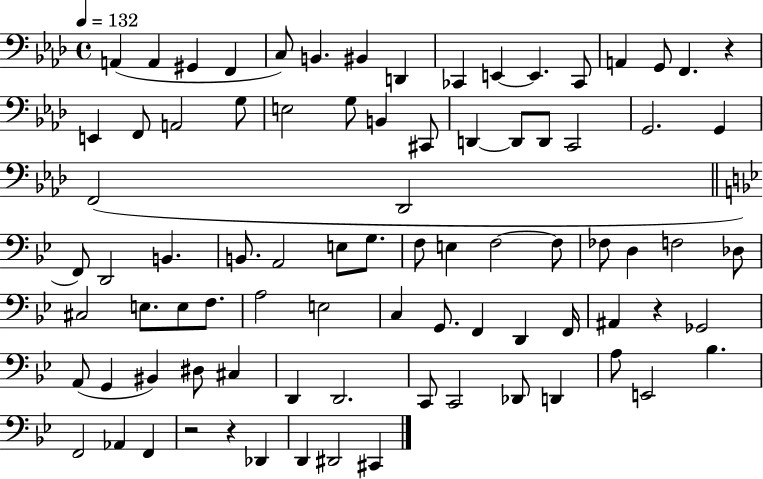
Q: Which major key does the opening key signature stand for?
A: Ab major